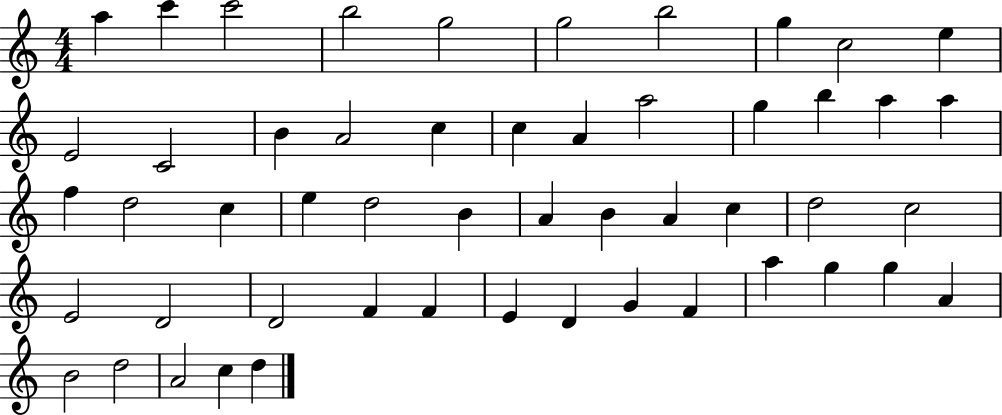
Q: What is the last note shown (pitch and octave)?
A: D5